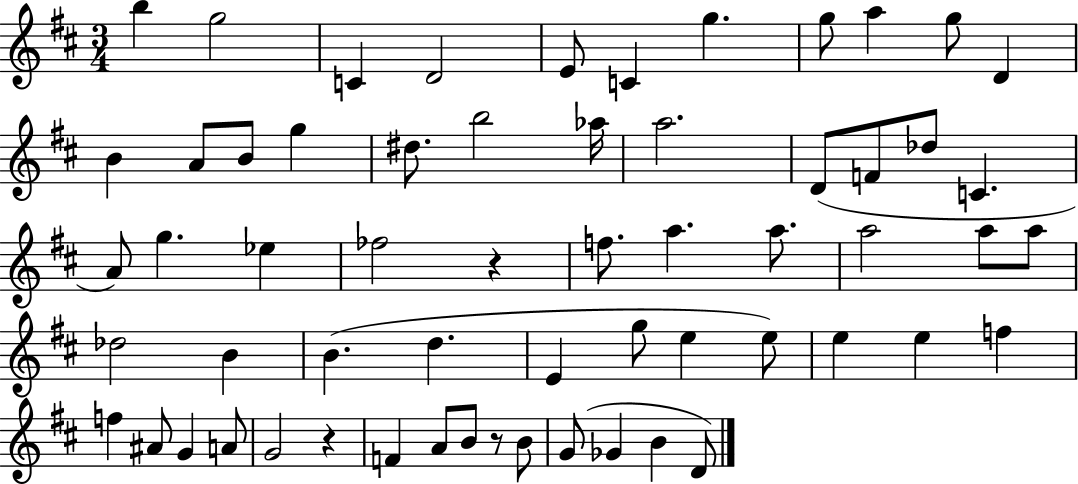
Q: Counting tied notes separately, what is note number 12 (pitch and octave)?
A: B4